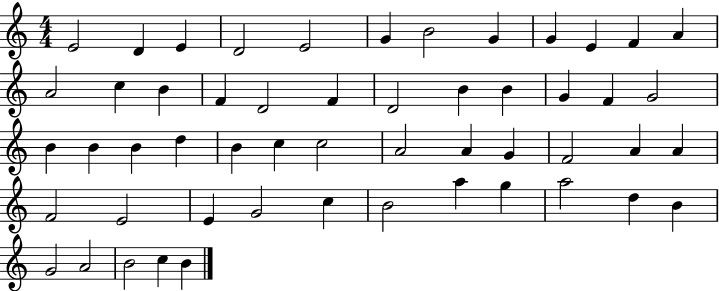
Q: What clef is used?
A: treble